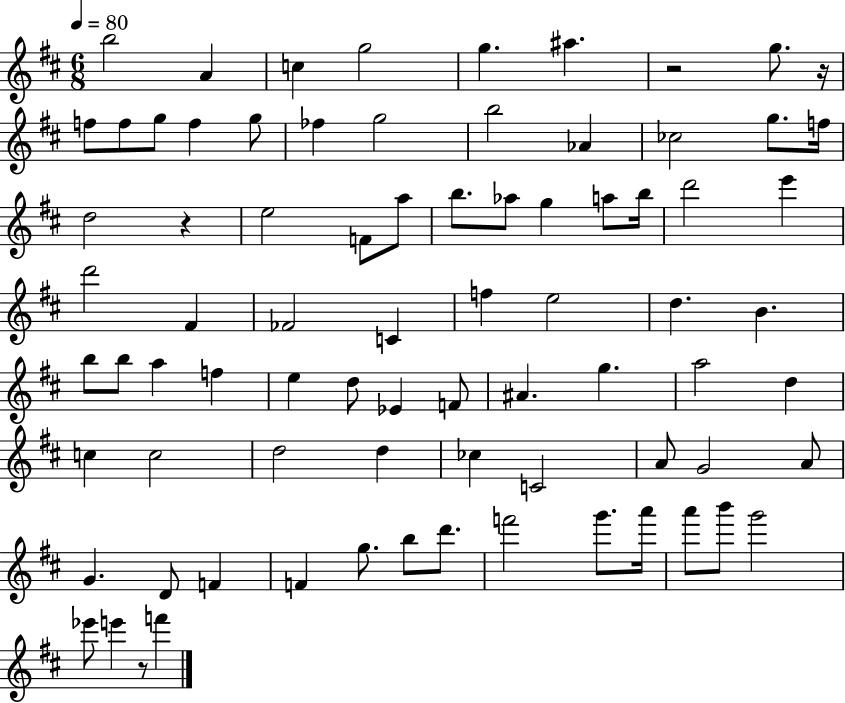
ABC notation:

X:1
T:
M:6/8
L:1/8
Q:1/4=80
K:D
b4 A2 | =c2 g4 | g3 ^a3 | z4 g3/2 z/2 |
=f =f g =f2 g | _f2 g4 | b4 _A2 | _c4 g3/2 =f/2 |
d4 z2 | e4 =F a | b3/2 _a g2 =a b/2 | d'4 e'2 |
d'4 F2 | _F4 =C2 | =f2 e4 | d3 B3 |
b b a2 =f2 | e2 d _E2 =F | ^A3 g3 | a4 d2 |
=c2 =c4 | d4 d2 | _c2 =C4 | A G4 A |
G3 D =F2 | =F2 g3/2 b d'3/2 | =f'4 g'3/2 a'/2 | a' b' g'4 |
_e' =e'2 z =f'2 |]